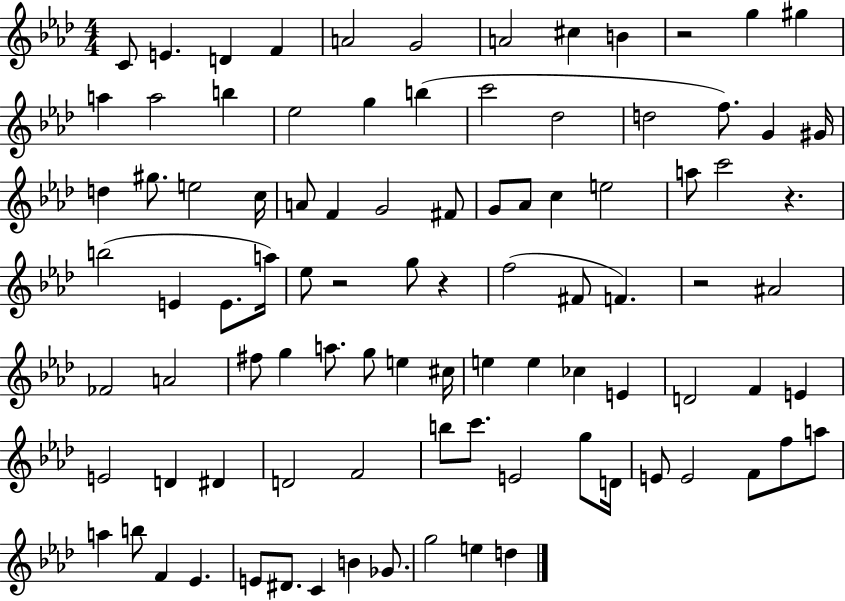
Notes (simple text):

C4/e E4/q. D4/q F4/q A4/h G4/h A4/h C#5/q B4/q R/h G5/q G#5/q A5/q A5/h B5/q Eb5/h G5/q B5/q C6/h Db5/h D5/h F5/e. G4/q G#4/s D5/q G#5/e. E5/h C5/s A4/e F4/q G4/h F#4/e G4/e Ab4/e C5/q E5/h A5/e C6/h R/q. B5/h E4/q E4/e. A5/s Eb5/e R/h G5/e R/q F5/h F#4/e F4/q. R/h A#4/h Fb4/h A4/h F#5/e G5/q A5/e. G5/e E5/q C#5/s E5/q E5/q Cb5/q E4/q D4/h F4/q E4/q E4/h D4/q D#4/q D4/h F4/h B5/e C6/e. E4/h G5/e D4/s E4/e E4/h F4/e F5/e A5/e A5/q B5/e F4/q Eb4/q. E4/e D#4/e. C4/q B4/q Gb4/e. G5/h E5/q D5/q